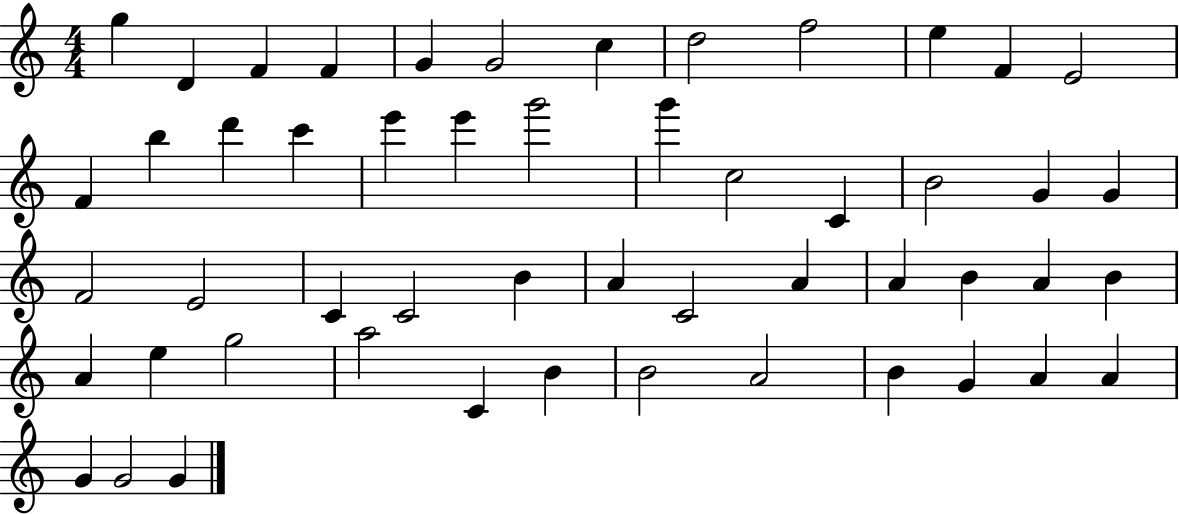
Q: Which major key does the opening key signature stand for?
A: C major